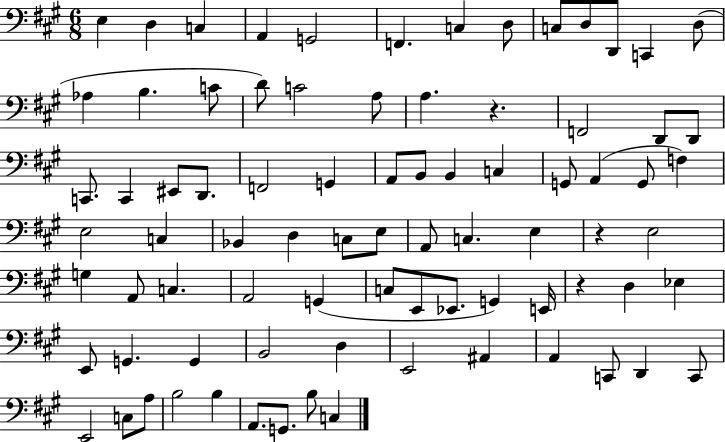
{
  \clef bass
  \numericTimeSignature
  \time 6/8
  \key a \major
  e4 d4 c4 | a,4 g,2 | f,4. c4 d8 | c8 d8 d,8 c,4 d8( | \break aes4 b4. c'8 | d'8) c'2 a8 | a4. r4. | f,2 d,8 d,8 | \break c,8. c,4 eis,8 d,8. | f,2 g,4 | a,8 b,8 b,4 c4 | g,8 a,4( g,8 f4) | \break e2 c4 | bes,4 d4 c8 e8 | a,8 c4. e4 | r4 e2 | \break g4 a,8 c4. | a,2 g,4( | c8 e,8 ees,8. g,4) e,16 | r4 d4 ees4 | \break e,8 g,4. g,4 | b,2 d4 | e,2 ais,4 | a,4 c,8 d,4 c,8 | \break e,2 c8 a8 | b2 b4 | a,8. g,8. b8 c4 | \bar "|."
}